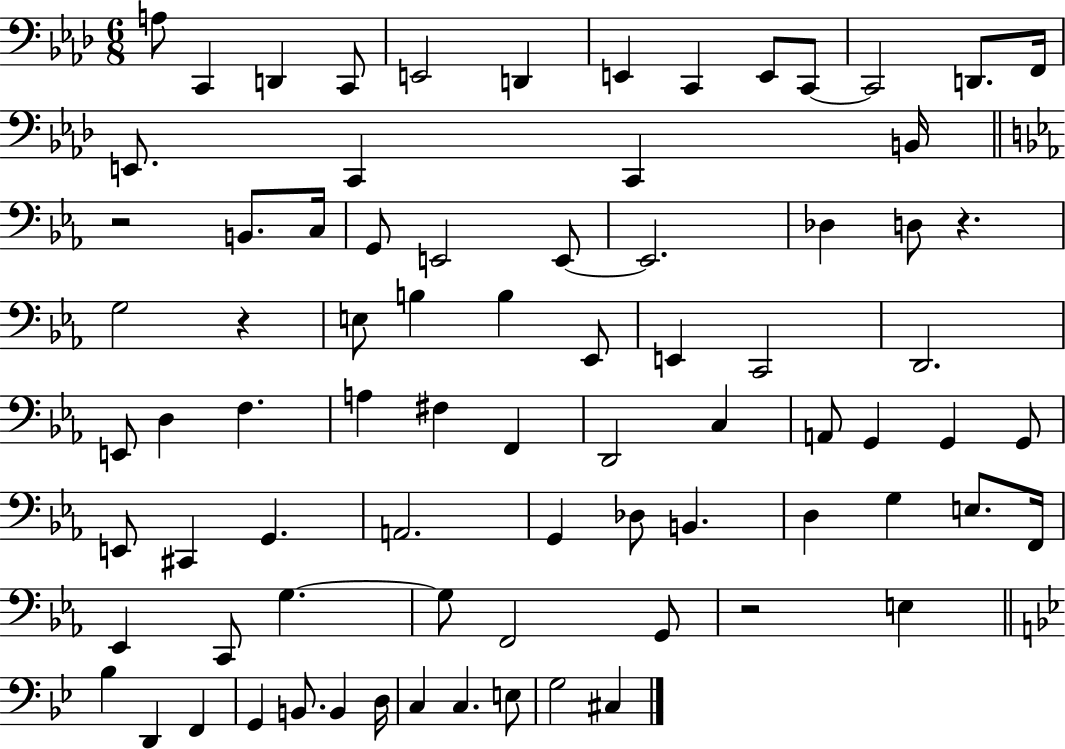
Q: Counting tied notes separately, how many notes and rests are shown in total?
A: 79